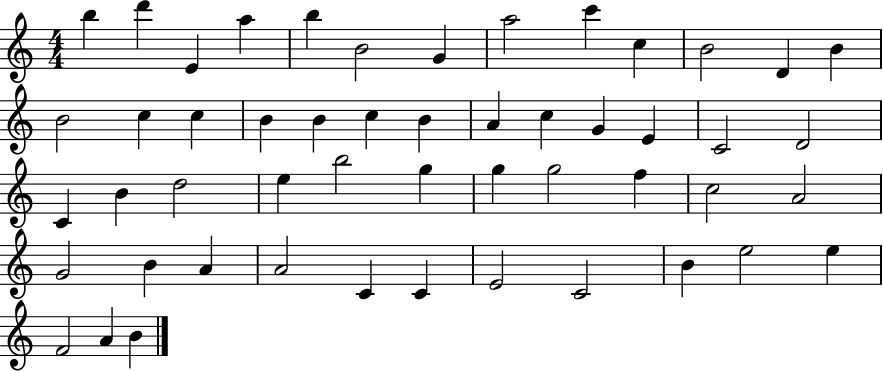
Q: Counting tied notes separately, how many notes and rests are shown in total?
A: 51